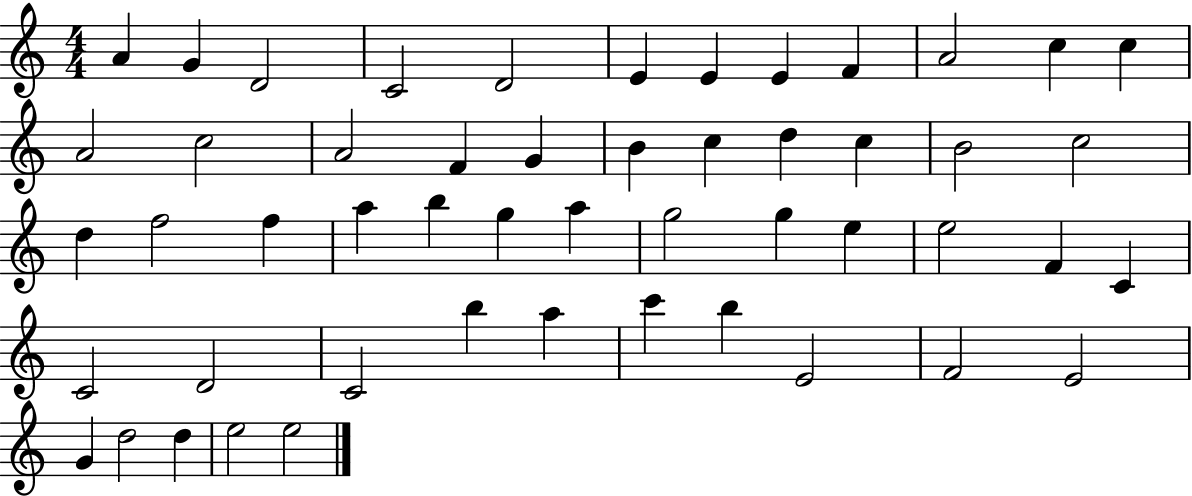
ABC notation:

X:1
T:
M:4/4
L:1/8
K:C
A2 G2 D4 | C4 D4 | E2 E2 E2 F2 | A4 c2 c2 |
A4 c4 | A4 F2 G2 | B2 c2 d2 c2 | B4 c4 |
d2 f4 f2 | a2 b2 g2 a2 | g4 g2 e2 | e4 F2 C2 |
C4 D4 | C4 b2 a2 | c'2 b2 E4 | F4 E4 |
G2 d4 d2 | e4 e4 |]